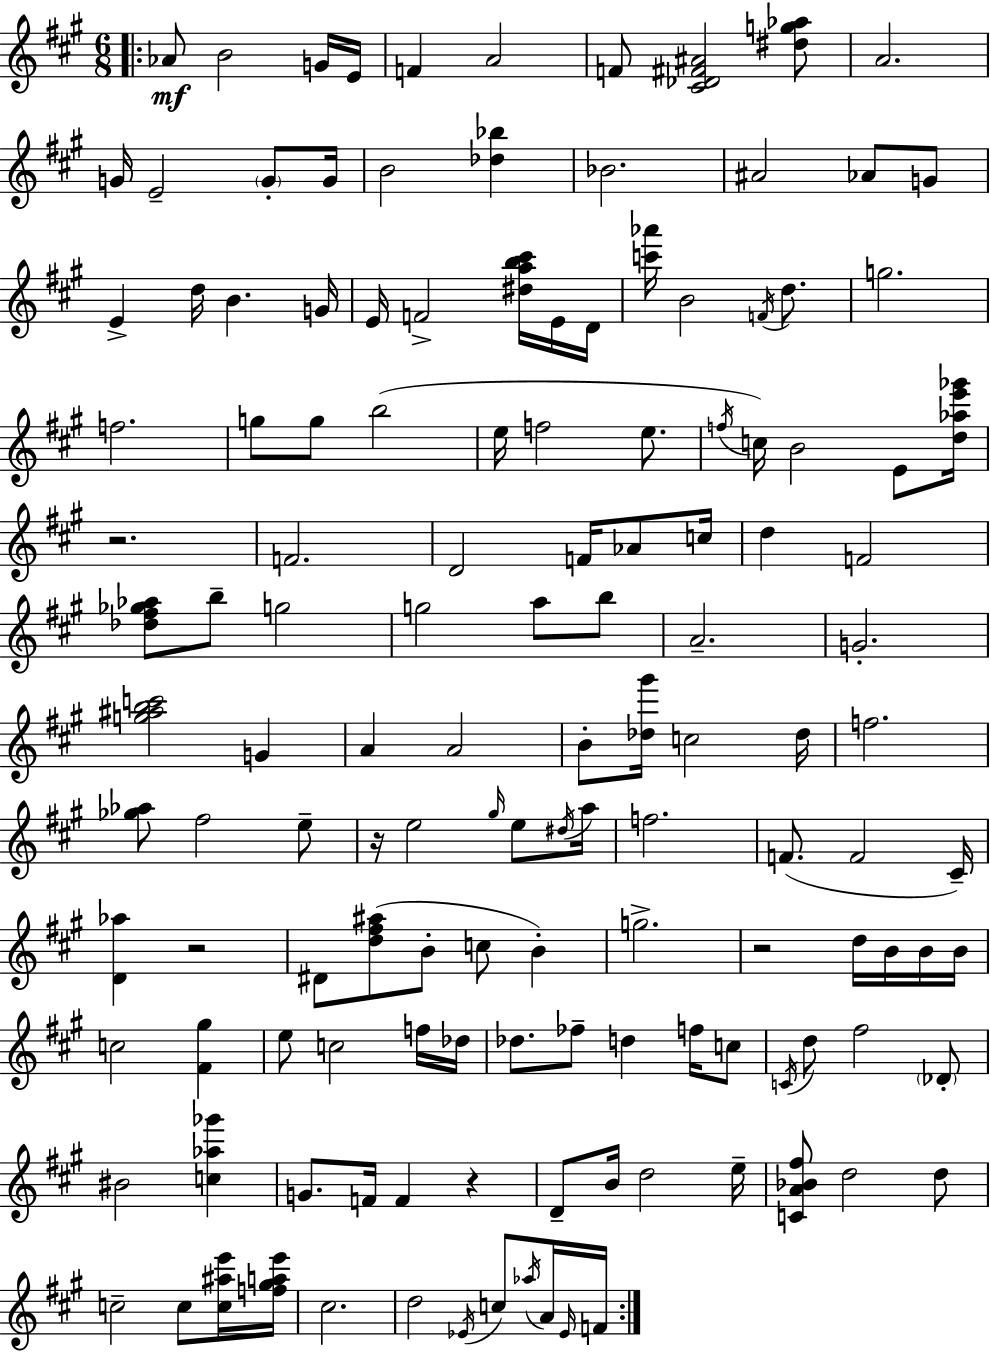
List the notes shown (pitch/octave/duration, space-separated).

Ab4/e B4/h G4/s E4/s F4/q A4/h F4/e [C#4,Db4,F#4,A#4]/h [D#5,G5,Ab5]/e A4/h. G4/s E4/h G4/e G4/s B4/h [Db5,Bb5]/q Bb4/h. A#4/h Ab4/e G4/e E4/q D5/s B4/q. G4/s E4/s F4/h [D#5,A5,B5,C#6]/s E4/s D4/s [C6,Ab6]/s B4/h {F4/s} D5/e. G5/h. F5/h. G5/e G5/e B5/h E5/s F5/h E5/e. {F5/s} C5/s B4/h E4/e [D5,Ab5,E6,Gb6]/s R/h. F4/h. D4/h F4/s Ab4/e C5/s D5/q F4/h [Db5,F#5,Gb5,Ab5]/e B5/e G5/h G5/h A5/e B5/e A4/h. G4/h. [G5,A#5,B5,C6]/h G4/q A4/q A4/h B4/e [Db5,G#6]/s C5/h Db5/s F5/h. [Gb5,Ab5]/e F#5/h E5/e R/s E5/h {G#5/s} E5/e {D#5/s} A5/s F5/h. F4/e. F4/h C#4/s [D4,Ab5]/q R/h D#4/e [D5,F#5,A#5]/e B4/e C5/e B4/q G5/h. R/h D5/s B4/s B4/s B4/s C5/h [F#4,G#5]/q E5/e C5/h F5/s Db5/s Db5/e. Fb5/e D5/q F5/s C5/e {C4/s} D5/e F#5/h Db4/e B#4/h [C5,Ab5,Gb6]/q G4/e. F4/s F4/q R/q D4/e B4/s D5/h E5/s [C4,A4,Bb4,F#5]/e D5/h D5/e C5/h C5/e [C5,A#5,E6]/s [F5,G#5,A5,E6]/s C#5/h. D5/h {Eb4/s} C5/e {Ab5/s} A4/s {Eb4/s} F4/s